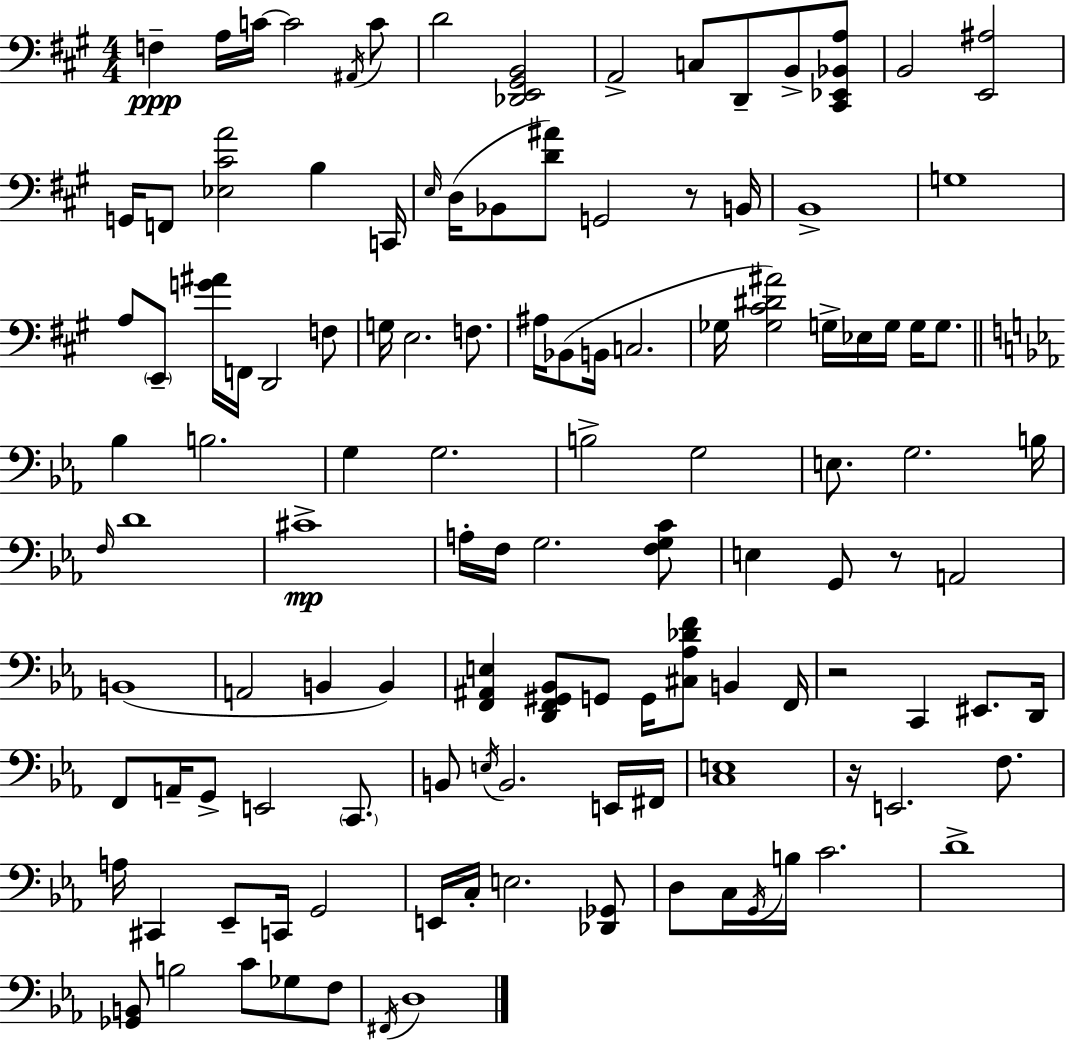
{
  \clef bass
  \numericTimeSignature
  \time 4/4
  \key a \major
  f4--\ppp a16 c'16~ c'2 \acciaccatura { ais,16 } c'8 | d'2 <des, e, gis, b,>2 | a,2-> c8 d,8-- b,8-> <cis, ees, bes, a>8 | b,2 <e, ais>2 | \break g,16 f,8 <ees cis' a'>2 b4 c,16 | \grace { e16 } d16( bes,8 <d' ais'>8) g,2 r8 b,16 | b,1-> | g1 | \break a8 \parenthesize e,8-- <g' ais'>16 f,16 d,2 f8 | g16 e2. f8. | ais16 bes,8( b,16 c2. | ges16 <ges cis' dis' ais'>2) g16-> ees16 g16 g16 g8. | \break \bar "||" \break \key ees \major bes4 b2. | g4 g2. | b2-> g2 | e8. g2. b16 | \break \grace { f16 } d'1 | cis'1->\mp | a16-. f16 g2. <f g c'>8 | e4 g,8 r8 a,2 | \break b,1( | a,2 b,4 b,4) | <f, ais, e>4 <d, f, gis, bes,>8 g,8 g,16 <cis aes des' f'>8 b,4 f,16 | r2 c,4 eis,8. d,16 | \break f,8 a,16-- g,8-> e,2 \parenthesize c,8. | b,8 \acciaccatura { e16 } b,2. e,16 fis,16 | <c e>1 | r16 e,2. f8. | \break a16 cis,4 ees,8-- c,16 g,2 | e,16 c16-. e2. <des, ges,>8 | d8 c16 \acciaccatura { g,16 } b16 c'2. | d'1-> | \break <ges, b,>8 b2 c'8 ges8 f8 | \acciaccatura { fis,16 } d1 | \bar "|."
}